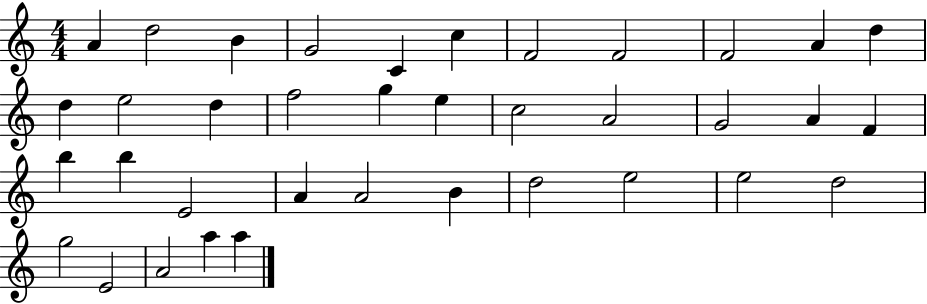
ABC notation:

X:1
T:
M:4/4
L:1/8
K:C
A2 d4 B2 | G4 C2 c2 | F4 F4 | F4 A2 d2 |
d2 e4 d2 | f4 g2 e2 | c4 A4 | G4 A2 F2 |
b2 b2 E4 | A2 A4 B2 | d4 e4 | e4 d4 |
g4 E4 | A4 a2 a2 |]